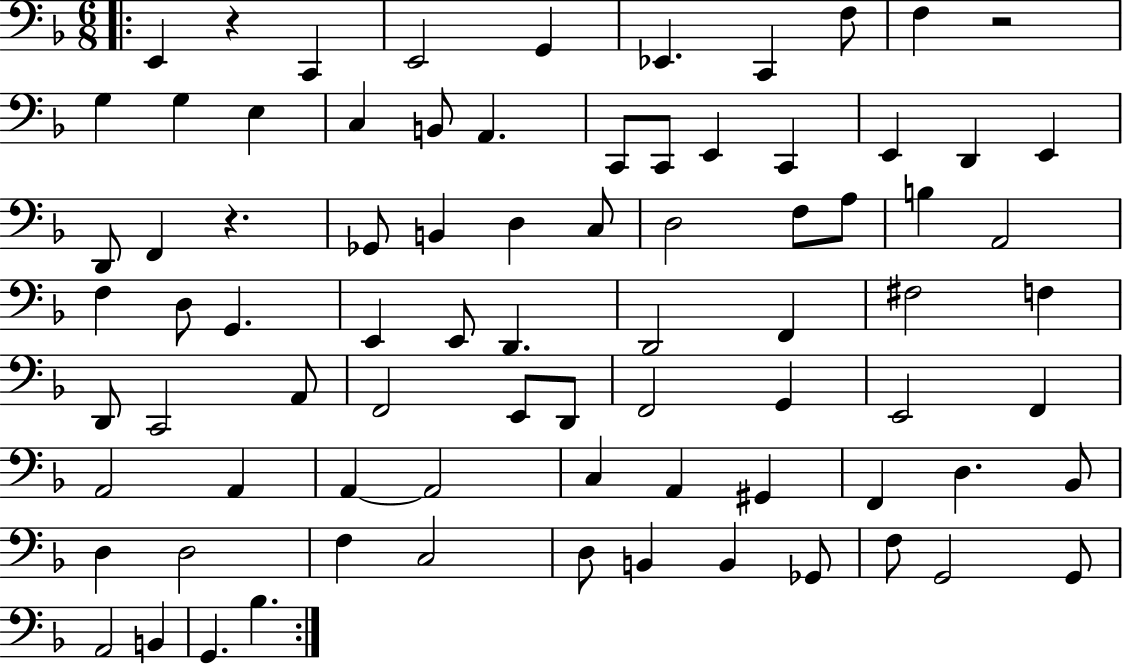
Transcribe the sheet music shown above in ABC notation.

X:1
T:
M:6/8
L:1/8
K:F clef=bass
|: E,,2 z2 C,,2 | E,,4 G,,2 | _E,,3 C,,2 F, | F,2 z4 |
G,2 G,2 E,2 | C,2 =B,, A,,3 | C,, C,, E,,2 C,,2 | E,,2 D,,2 E,,2 |
D,, F,,2 z3 | _G,, =B,,2 D,2 C, | D,4 F, A, | =B,2 A,,4 |
F,2 D, G,,3 | E,,2 E,, D,,3 | D,,4 F,,2 | ^F,4 =F,2 |
D,, C,,4 A,, | F,,4 E,, D,, | F,,4 G,,2 | E,,4 F,,2 |
A,,4 A,,2 | A,,2- A,,4 | C,2 A,,2 ^G,,2 | F,,2 D,3 B,, |
D,2 D,4 | F,2 C,4 | D, =B,,2 =B,,2 _G,, | F, G,,4 G,, |
A,,4 =B,,2 | G,,3 B,3 :|